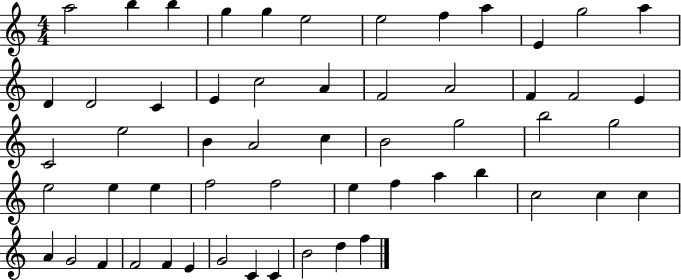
A5/h B5/q B5/q G5/q G5/q E5/h E5/h F5/q A5/q E4/q G5/h A5/q D4/q D4/h C4/q E4/q C5/h A4/q F4/h A4/h F4/q F4/h E4/q C4/h E5/h B4/q A4/h C5/q B4/h G5/h B5/h G5/h E5/h E5/q E5/q F5/h F5/h E5/q F5/q A5/q B5/q C5/h C5/q C5/q A4/q G4/h F4/q F4/h F4/q E4/q G4/h C4/q C4/q B4/h D5/q F5/q